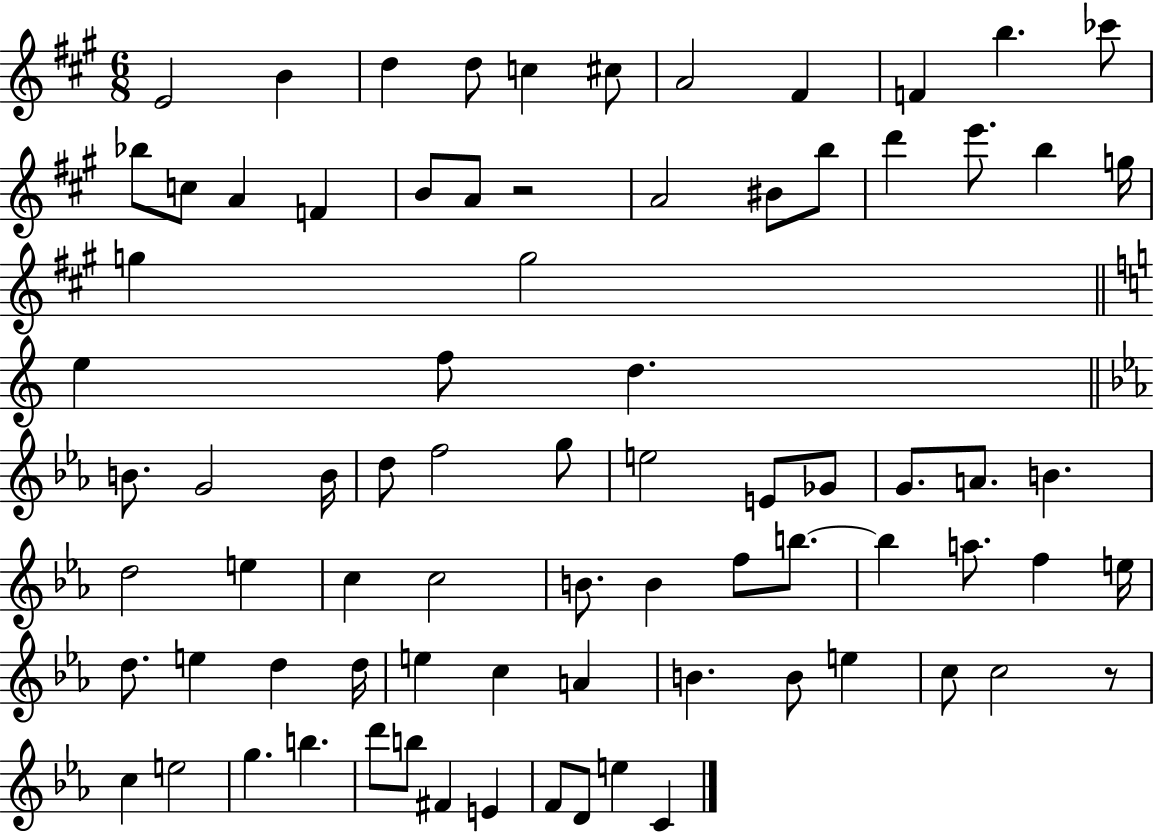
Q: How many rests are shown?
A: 2